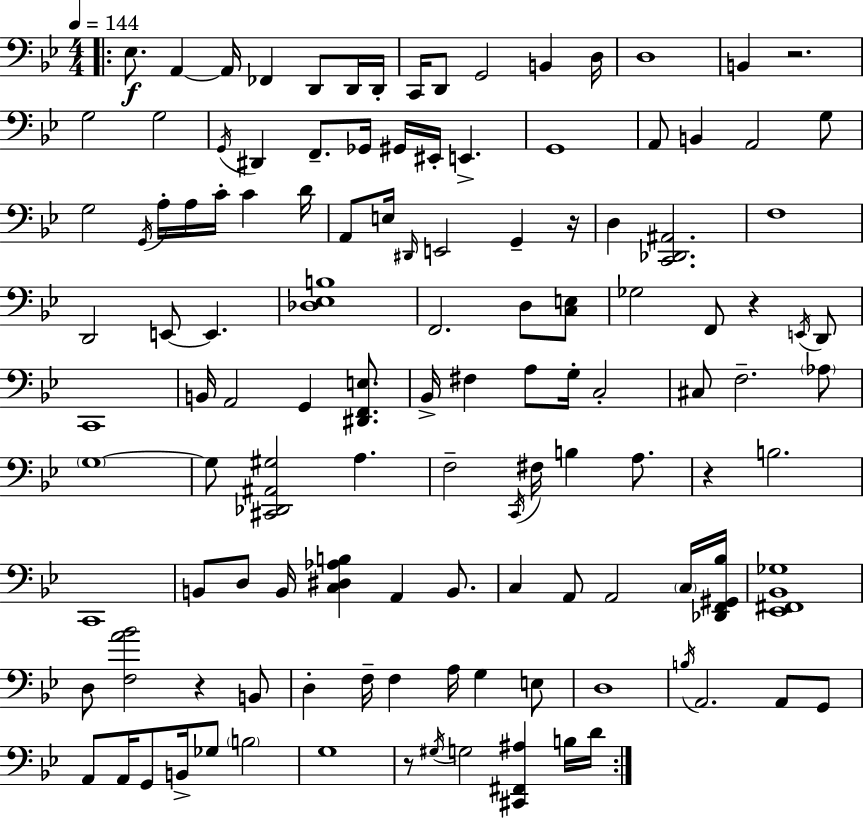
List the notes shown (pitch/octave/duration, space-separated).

Eb3/e. A2/q A2/s Fb2/q D2/e D2/s D2/s C2/s D2/e G2/h B2/q D3/s D3/w B2/q R/h. G3/h G3/h {G2/s} D#2/q F2/e. Gb2/s G#2/s E#2/s E2/q. G2/w A2/e B2/q A2/h G3/e G3/h {G2/s} A3/s A3/s C4/s C4/q D4/s A2/e E3/s {D#2/s} E2/h G2/q R/s D3/q [C2,Db2,A#2]/h. F3/w D2/h E2/e E2/q. [Db3,Eb3,B3]/w F2/h. D3/e [C3,E3]/e Gb3/h F2/e R/q {E2/s} D2/e C2/w B2/s A2/h G2/q [D#2,F2,E3]/e. Bb2/s F#3/q A3/e G3/s C3/h C#3/e F3/h. Ab3/e G3/w G3/e [C#2,Db2,A#2,G#3]/h A3/q. F3/h {C2/s} F#3/s B3/q A3/e. R/q B3/h. C2/w B2/e D3/e B2/s [C3,D#3,Ab3,B3]/q A2/q B2/e. C3/q A2/e A2/h C3/s [Db2,F2,G#2,Bb3]/s [Eb2,F#2,Bb2,Gb3]/w D3/e [F3,A4,Bb4]/h R/q B2/e D3/q F3/s F3/q A3/s G3/q E3/e D3/w {B3/s} A2/h. A2/e G2/e A2/e A2/s G2/e B2/s Gb3/e B3/h G3/w R/e {G#3/s} G3/h [C#2,F#2,A#3]/q B3/s D4/s